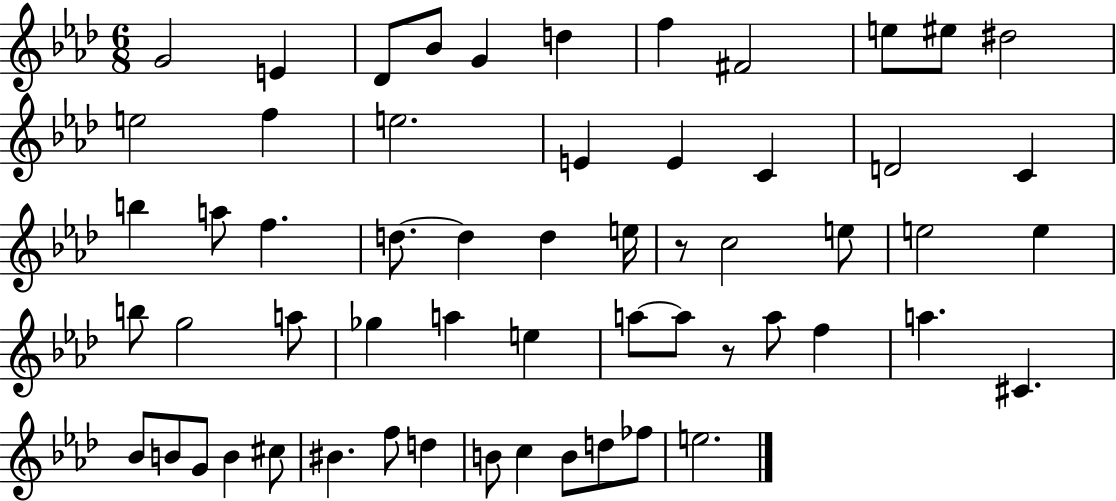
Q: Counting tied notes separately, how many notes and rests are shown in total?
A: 58